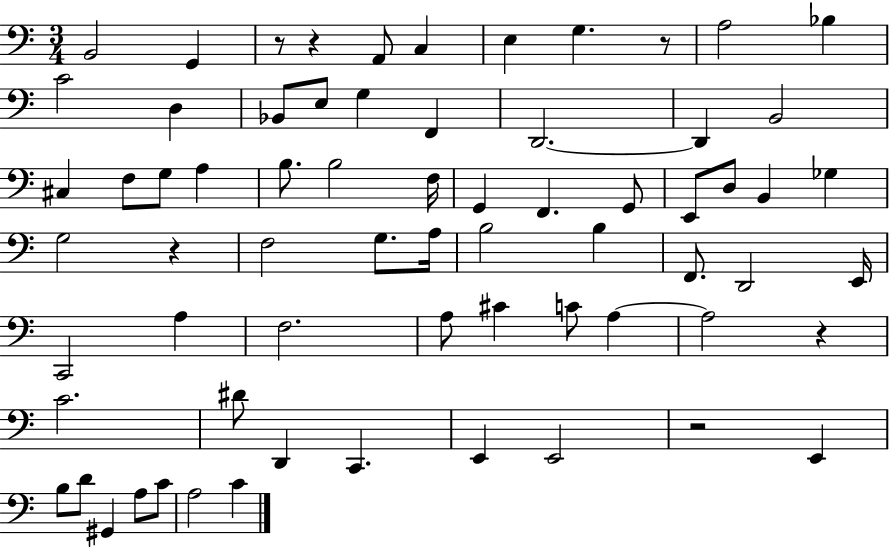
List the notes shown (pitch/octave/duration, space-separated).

B2/h G2/q R/e R/q A2/e C3/q E3/q G3/q. R/e A3/h Bb3/q C4/h D3/q Bb2/e E3/e G3/q F2/q D2/h. D2/q B2/h C#3/q F3/e G3/e A3/q B3/e. B3/h F3/s G2/q F2/q. G2/e E2/e D3/e B2/q Gb3/q G3/h R/q F3/h G3/e. A3/s B3/h B3/q F2/e. D2/h E2/s C2/h A3/q F3/h. A3/e C#4/q C4/e A3/q A3/h R/q C4/h. D#4/e D2/q C2/q. E2/q E2/h R/h E2/q B3/e D4/e G#2/q A3/e C4/e A3/h C4/q